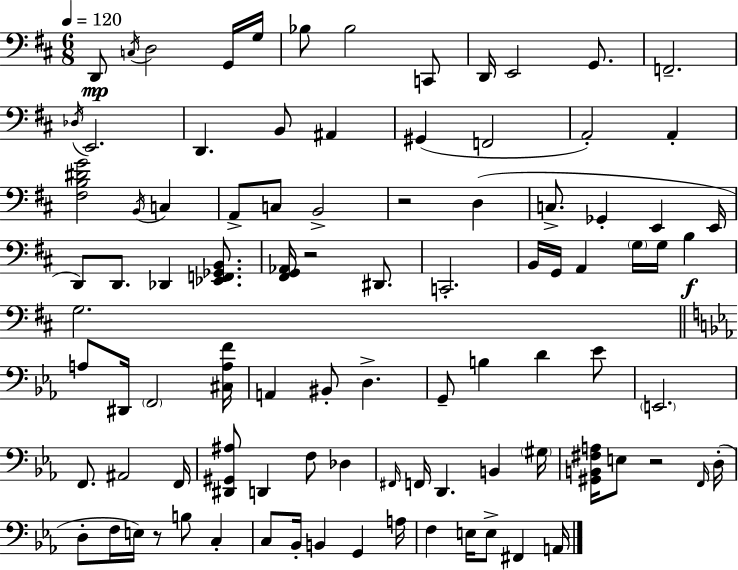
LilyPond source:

{
  \clef bass
  \numericTimeSignature
  \time 6/8
  \key d \major
  \tempo 4 = 120
  d,8\mp \acciaccatura { c16 } d2 g,16 g16 | bes8 bes2 c,8 | d,16 e,2 g,8. | f,2.-- | \break \acciaccatura { des16 } e,2. | d,4. b,8 ais,4 | gis,4( f,2 | a,2-.) a,4-. | \break <fis b dis' g'>2 \acciaccatura { b,16 } c4 | a,8-> c8 b,2-> | r2 d4( | c8.-> ges,4-. e,4 e,16 | \break d,8) d,8. des,4 <ees, f, ges, b,>8. | <fis, g, aes,>16 r2 dis,8. | c,2.-. | b,16 g,16 a,4 \parenthesize g16 g16 b4\f | \break g2. | \bar "||" \break \key ees \major a8 dis,16 \parenthesize f,2 <cis a f'>16 | a,4 bis,8-. d4.-> | g,8-- b4 d'4 ees'8 | \parenthesize e,2. | \break f,8. ais,2 f,16 | <dis, gis, ais>8 d,4 f8 des4 | \grace { fis,16 } f,16 d,4. b,4 \parenthesize gis16 | <gis, b, fis a>16 e8 r2 \grace { f,16 }( d16-. | \break d8-. f16 e16) r8 b8 c4-. | c8 bes,16-. b,4 g,4 a16 | f4 e16 e8-> fis,4 a,16 | \bar "|."
}